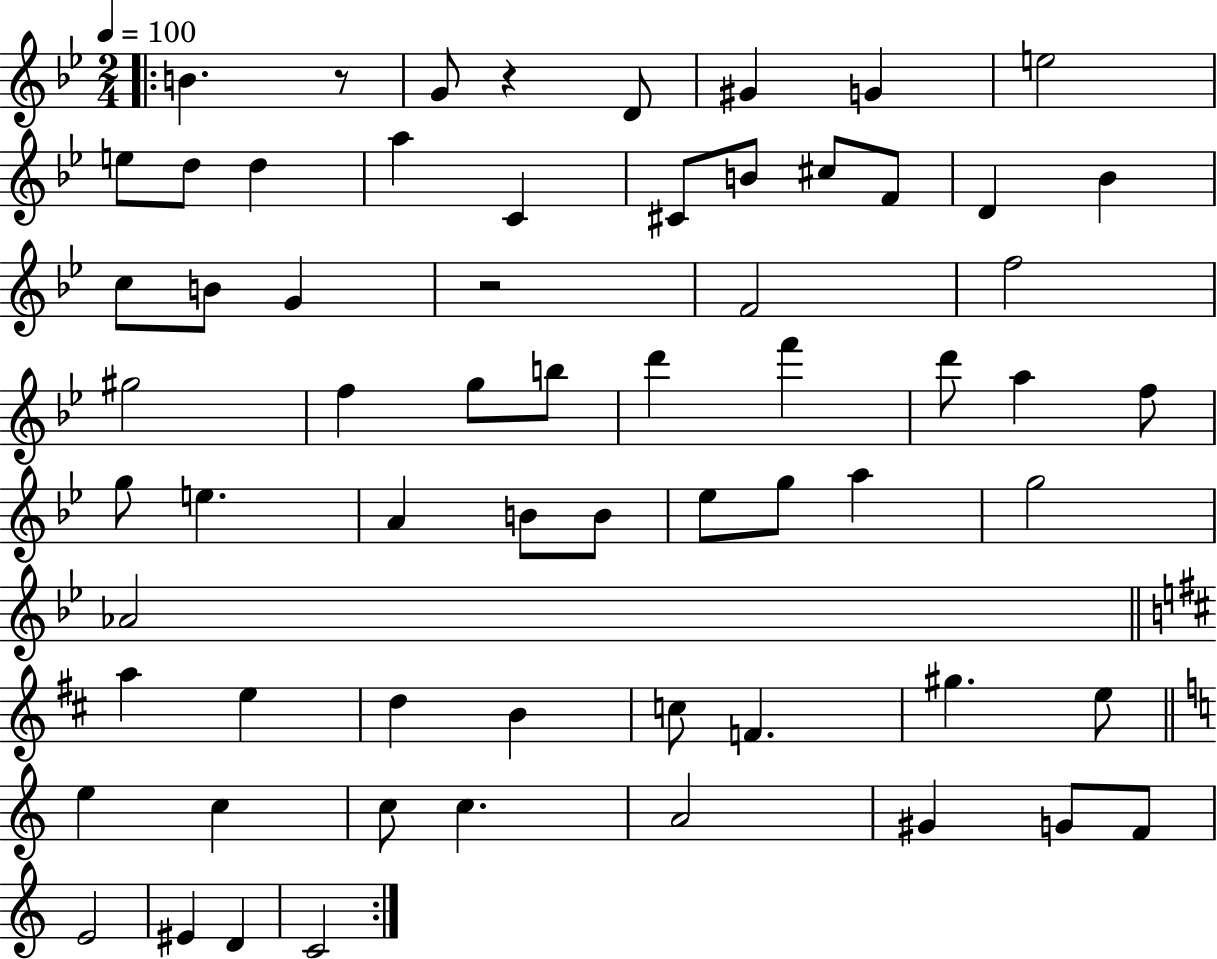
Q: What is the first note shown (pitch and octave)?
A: B4